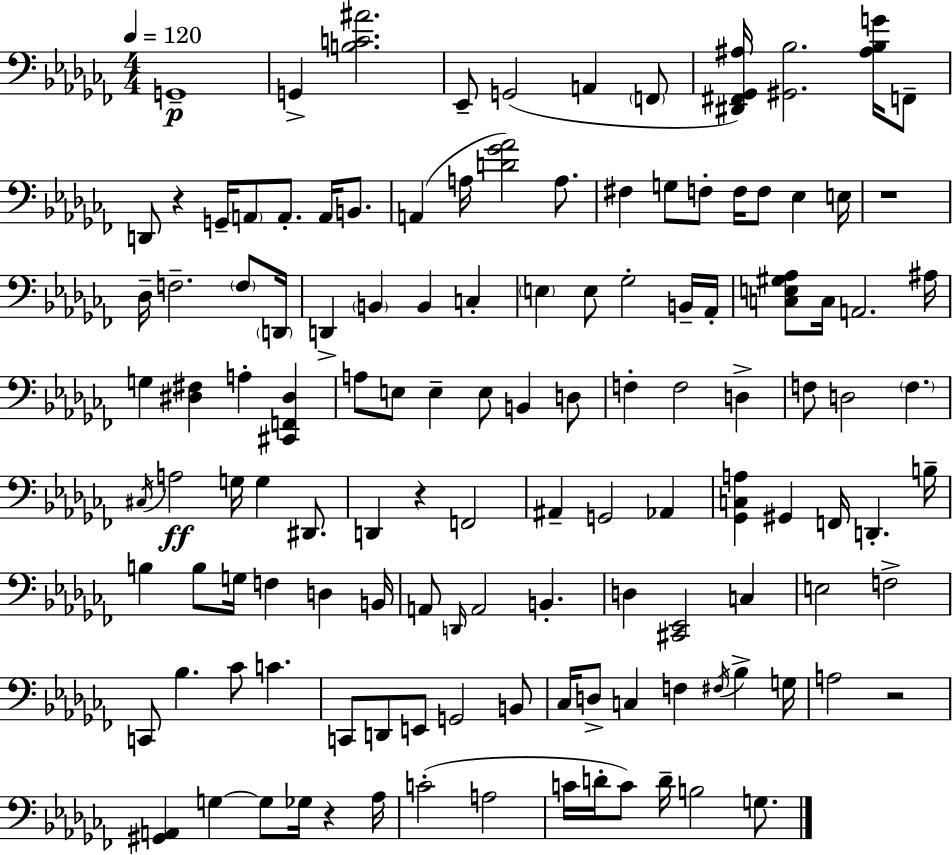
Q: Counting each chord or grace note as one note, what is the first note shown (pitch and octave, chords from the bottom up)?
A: G2